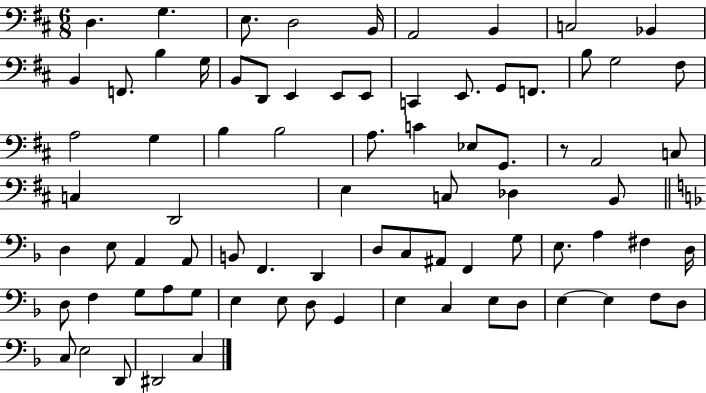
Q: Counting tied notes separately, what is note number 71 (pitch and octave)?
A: E3